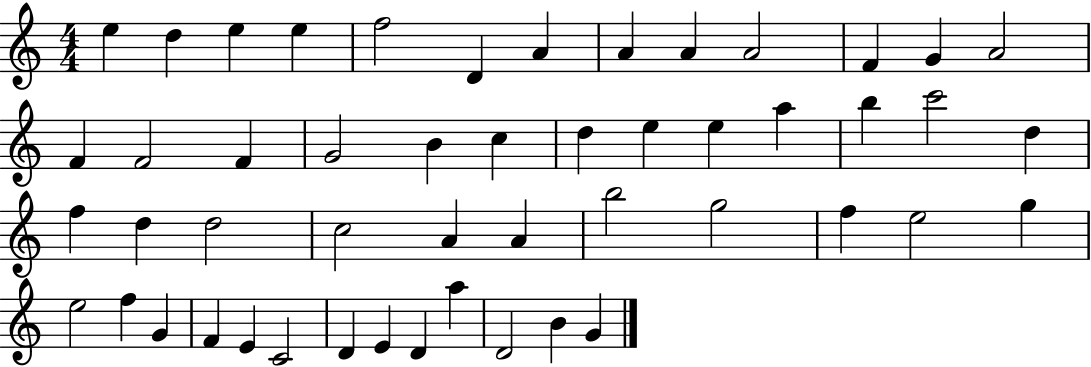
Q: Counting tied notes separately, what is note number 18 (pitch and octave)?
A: B4